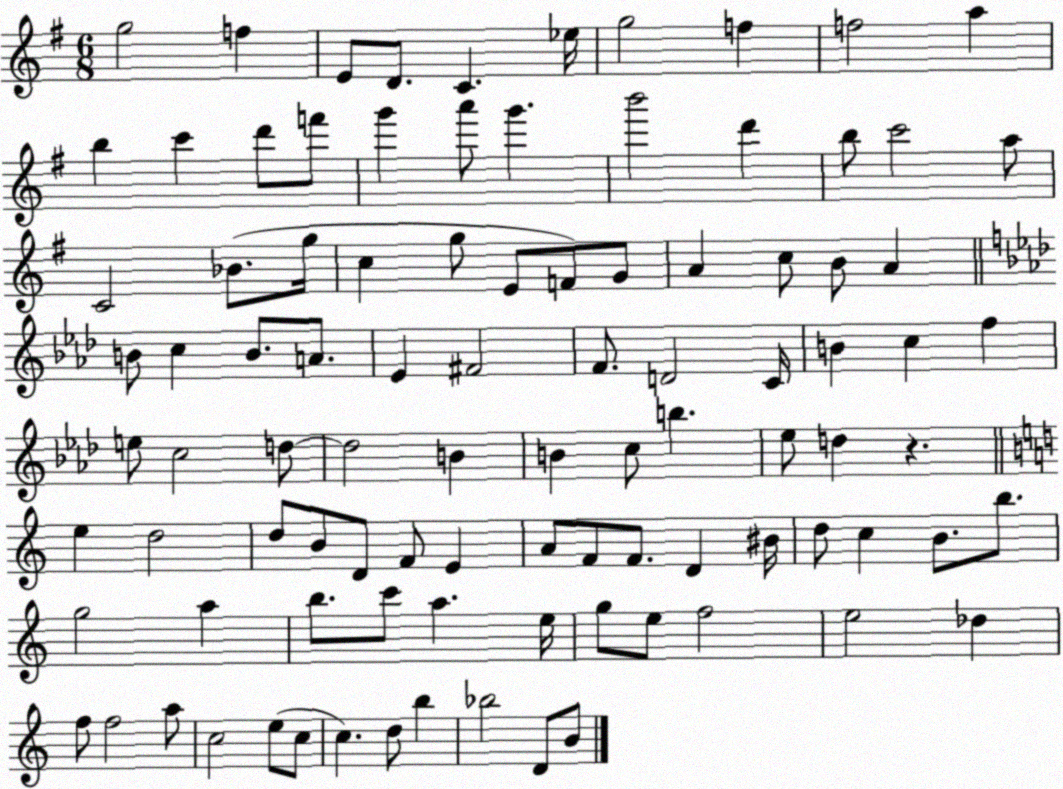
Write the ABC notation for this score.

X:1
T:
M:6/8
L:1/8
K:G
g4 =f2 | E D3/2 C3 _e/2 | g4 =f2 | =f4 a2 |
b2 c'2 d' =f' | g'2 a' g'3 | b'4 d'2 | b c'4 a |
C4 (_B3/2 g/2 | c2 g E =F) G | A2 c B A2 ||
K:Ab
=B c2 =B3/2 =A3/2 | E2 ^F4 | F3/2 =D4 C/2 | =B2 c2 f2 |
=e c4 =d- | =d4 =B2 | =B2 c =b3 | e =d2 z3 ||
K:Am
e2 d4 | d B D F E2 | A F F3/2 D2 ^B/2 | d c2 B3/2 b3/2 |
g4 a2 | b3/2 c' a3 e/2 | g e f4 | e4 _d2 |
f f4 a | c4 (e c | c3) d b2 | _b4 D =B |]